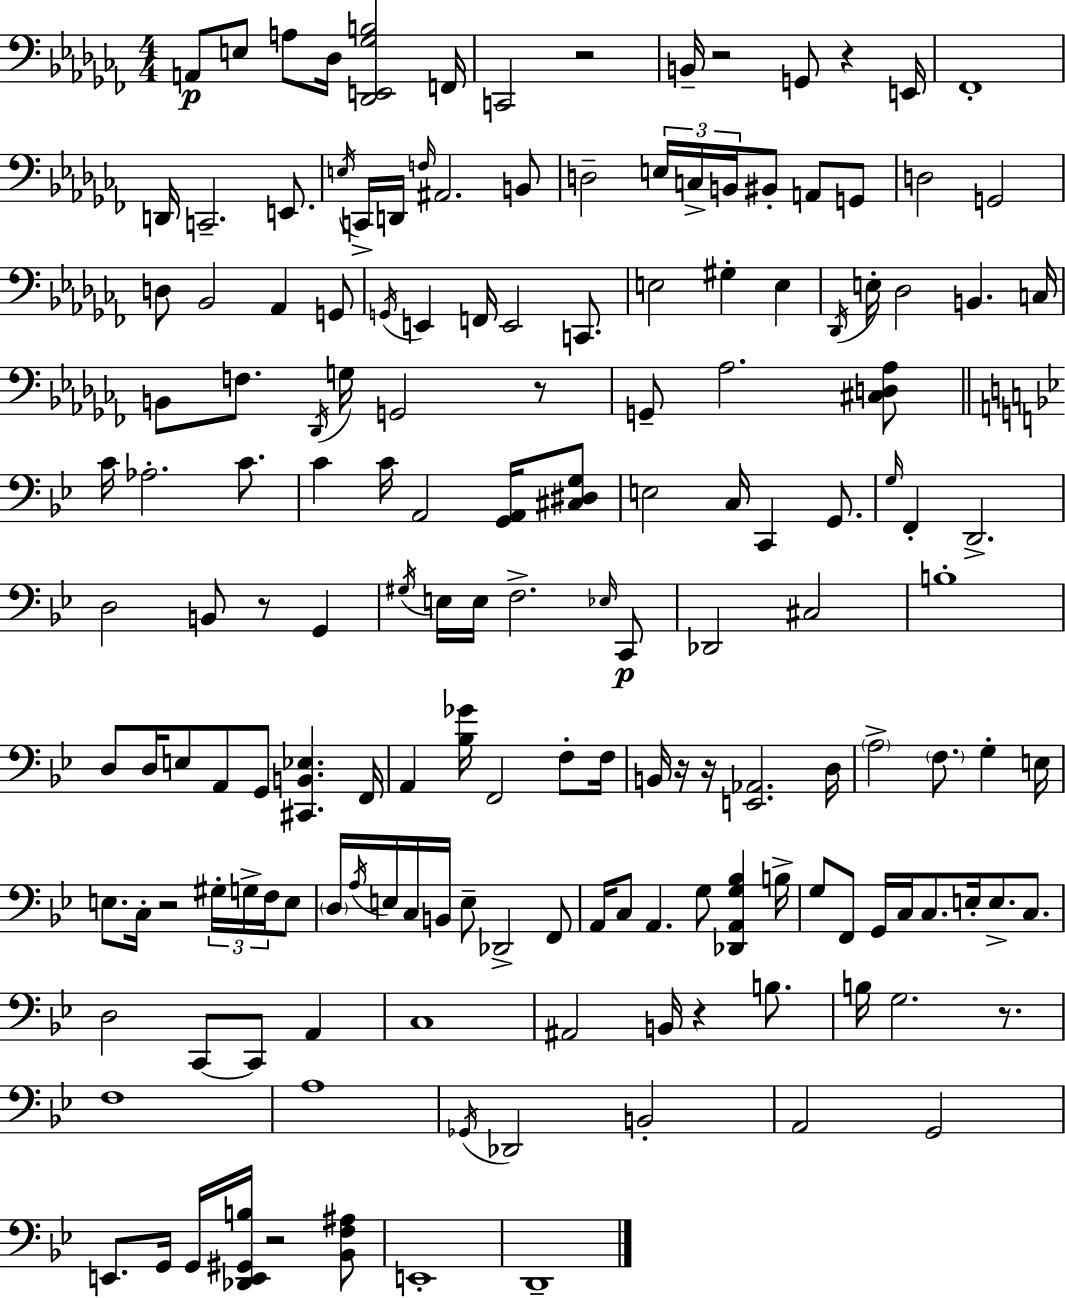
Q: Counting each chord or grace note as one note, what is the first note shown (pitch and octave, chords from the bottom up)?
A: A2